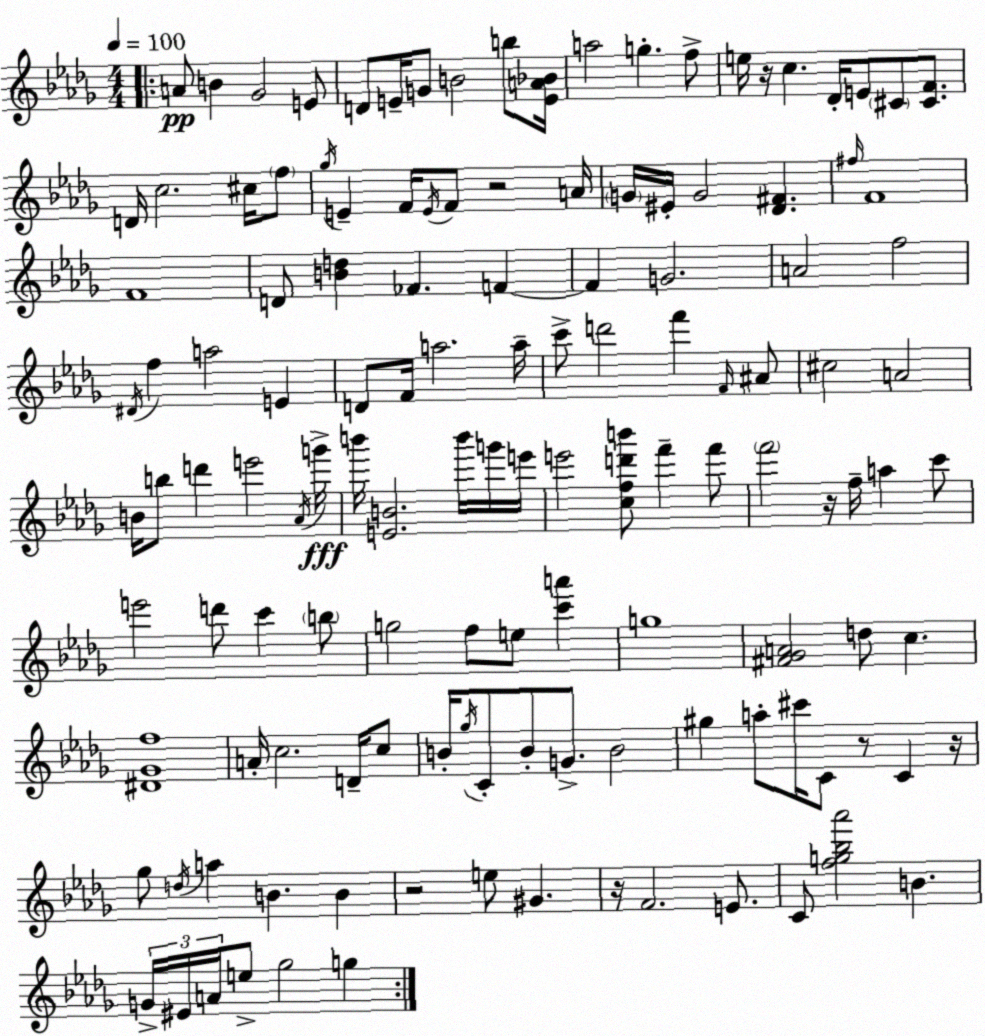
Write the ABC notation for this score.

X:1
T:
M:4/4
L:1/8
Q:1/4=100
K:Bbm
|: !pp!=A =B2 G4 =E | =D !tenuto!=E/2 =G =B4 =b [=E=A_B]/2 | =a4 .=g3 !accent!f | =e/2 z/2 c3 .D/2 =E ^C [^CF]3/2 |
=D/2 c6 ^c/2 f | {/g/2} !tenuto!=E2 F/2 {/=E/2} F z4 =A/2 | =G/2 .^E/2 =G4 [D^F]3 | {^f/2} =F8 |
F8 | =D [=B=d]2 _F3 =F2- | F2 =G6 | =A4 f4 |
{/^D/2} f2 =a4 =E2 | =D F/2 =a6 !tenuto!=a/2 | !accent!c' =d'4 f'2 {F/2} ^A | ^c4 =A4 |
=B/2 =b =d'2 =e'4 {/A/2} !fff!!accent!=g'/2 | =b'/2 [=E=B]6 =b'/2 =g'/2 =e'/2 | =e'4 [cf=d'=b'] !tenuto!f'2 f' | f'4 z/2 !tenuto!f/2 =a2 c' |
=e'4 =d' c'2 =b | =g4 f =e [c'=a']2 | =g8 | [^FG=A]4 =d c3 |
[^DGf]8 | .=A/2 c6 !tenuto!=D/2 c | .=B/2 {/g/2} .C .=B !accent!=G3/2 =B4 | ^g2 .=a ^c'/2 =C z =C2 z/2 |
g {/=d/2} =a2 =B3 =B2 | z4 =e ^G3 | z/2 F6 =E3/2 | C [f=gba']4 =B3 |
(3!accent!=G/2 ^E/2 =A/2 !accent!=e _g4 =g2 :|